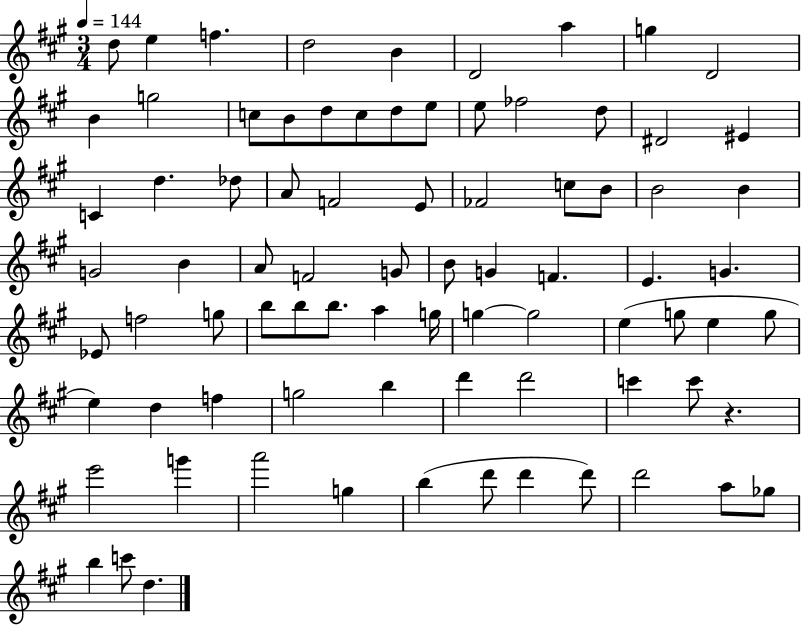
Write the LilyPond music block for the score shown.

{
  \clef treble
  \numericTimeSignature
  \time 3/4
  \key a \major
  \tempo 4 = 144
  d''8 e''4 f''4. | d''2 b'4 | d'2 a''4 | g''4 d'2 | \break b'4 g''2 | c''8 b'8 d''8 c''8 d''8 e''8 | e''8 fes''2 d''8 | dis'2 eis'4 | \break c'4 d''4. des''8 | a'8 f'2 e'8 | fes'2 c''8 b'8 | b'2 b'4 | \break g'2 b'4 | a'8 f'2 g'8 | b'8 g'4 f'4. | e'4. g'4. | \break ees'8 f''2 g''8 | b''8 b''8 b''8. a''4 g''16 | g''4~ g''2 | e''4( g''8 e''4 g''8 | \break e''4) d''4 f''4 | g''2 b''4 | d'''4 d'''2 | c'''4 c'''8 r4. | \break e'''2 g'''4 | a'''2 g''4 | b''4( d'''8 d'''4 d'''8) | d'''2 a''8 ges''8 | \break b''4 c'''8 d''4. | \bar "|."
}